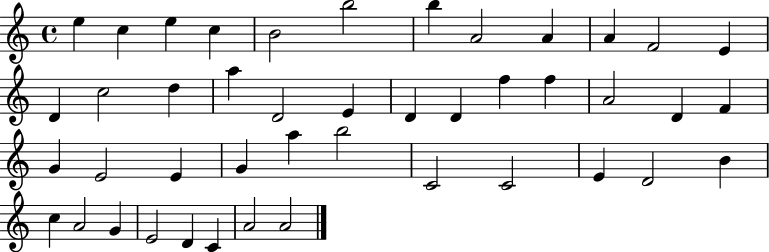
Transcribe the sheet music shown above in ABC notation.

X:1
T:
M:C
L:1/8
K:C
e2 c2 e2 c2 | B4 b4 | b2 A4 A2 | A2 F4 E2 |
D2 c4 d2 | a2 D4 E2 | D2 D2 f2 f2 | A4 D2 F2 |
G2 E4 E2 | G2 a2 b4 | C4 C4 | E2 D4 B2 |
c2 A4 G2 | E4 D2 C2 | A4 A4 |]